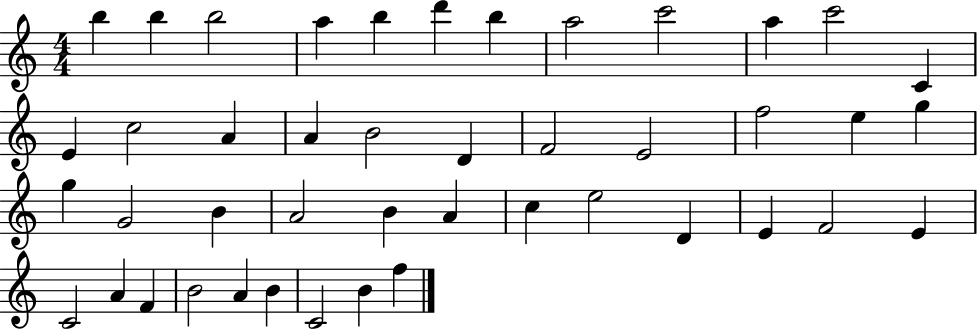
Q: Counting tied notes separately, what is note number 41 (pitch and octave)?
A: B4